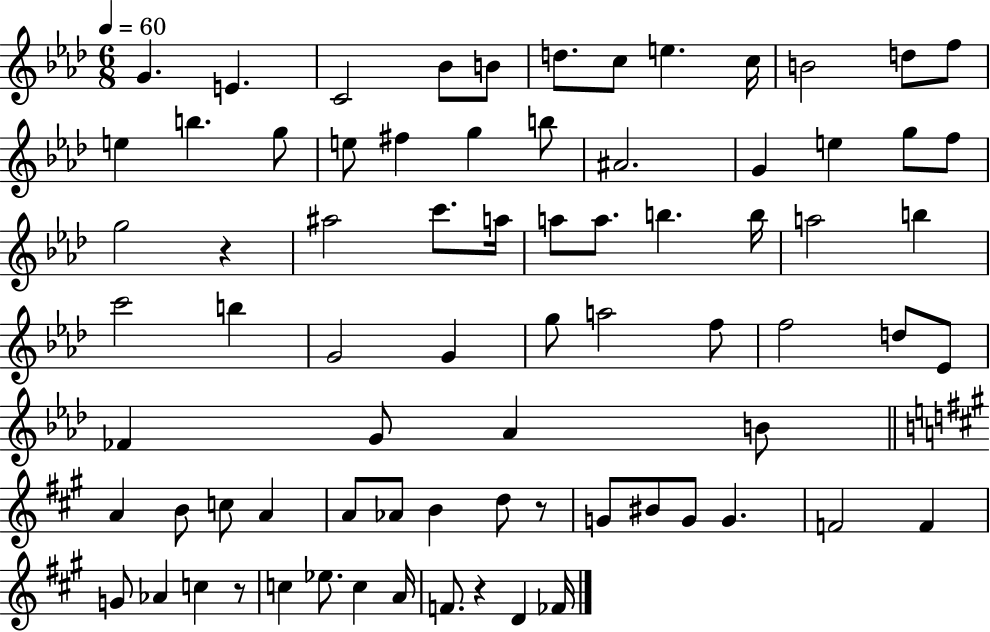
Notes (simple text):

G4/q. E4/q. C4/h Bb4/e B4/e D5/e. C5/e E5/q. C5/s B4/h D5/e F5/e E5/q B5/q. G5/e E5/e F#5/q G5/q B5/e A#4/h. G4/q E5/q G5/e F5/e G5/h R/q A#5/h C6/e. A5/s A5/e A5/e. B5/q. B5/s A5/h B5/q C6/h B5/q G4/h G4/q G5/e A5/h F5/e F5/h D5/e Eb4/e Fb4/q G4/e Ab4/q B4/e A4/q B4/e C5/e A4/q A4/e Ab4/e B4/q D5/e R/e G4/e B#4/e G4/e G4/q. F4/h F4/q G4/e Ab4/q C5/q R/e C5/q Eb5/e. C5/q A4/s F4/e. R/q D4/q Fb4/s